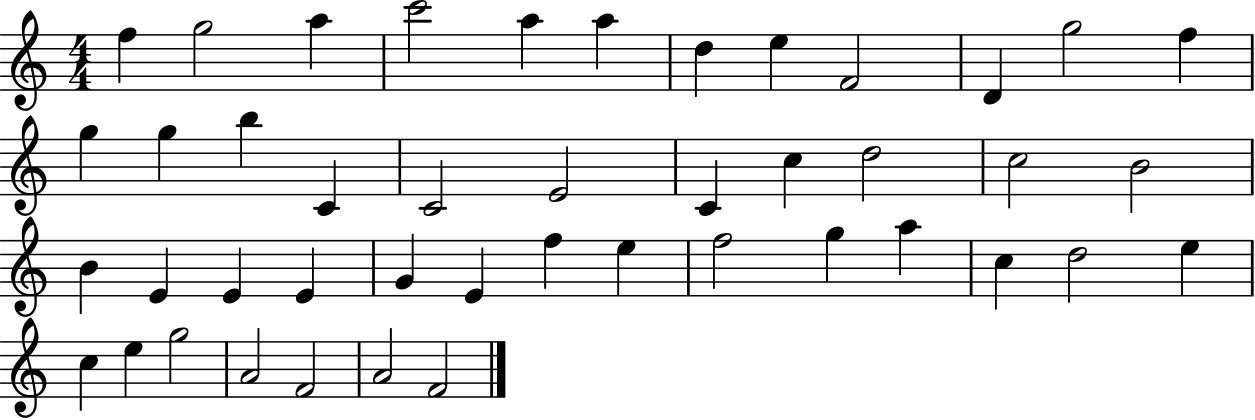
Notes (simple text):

F5/q G5/h A5/q C6/h A5/q A5/q D5/q E5/q F4/h D4/q G5/h F5/q G5/q G5/q B5/q C4/q C4/h E4/h C4/q C5/q D5/h C5/h B4/h B4/q E4/q E4/q E4/q G4/q E4/q F5/q E5/q F5/h G5/q A5/q C5/q D5/h E5/q C5/q E5/q G5/h A4/h F4/h A4/h F4/h